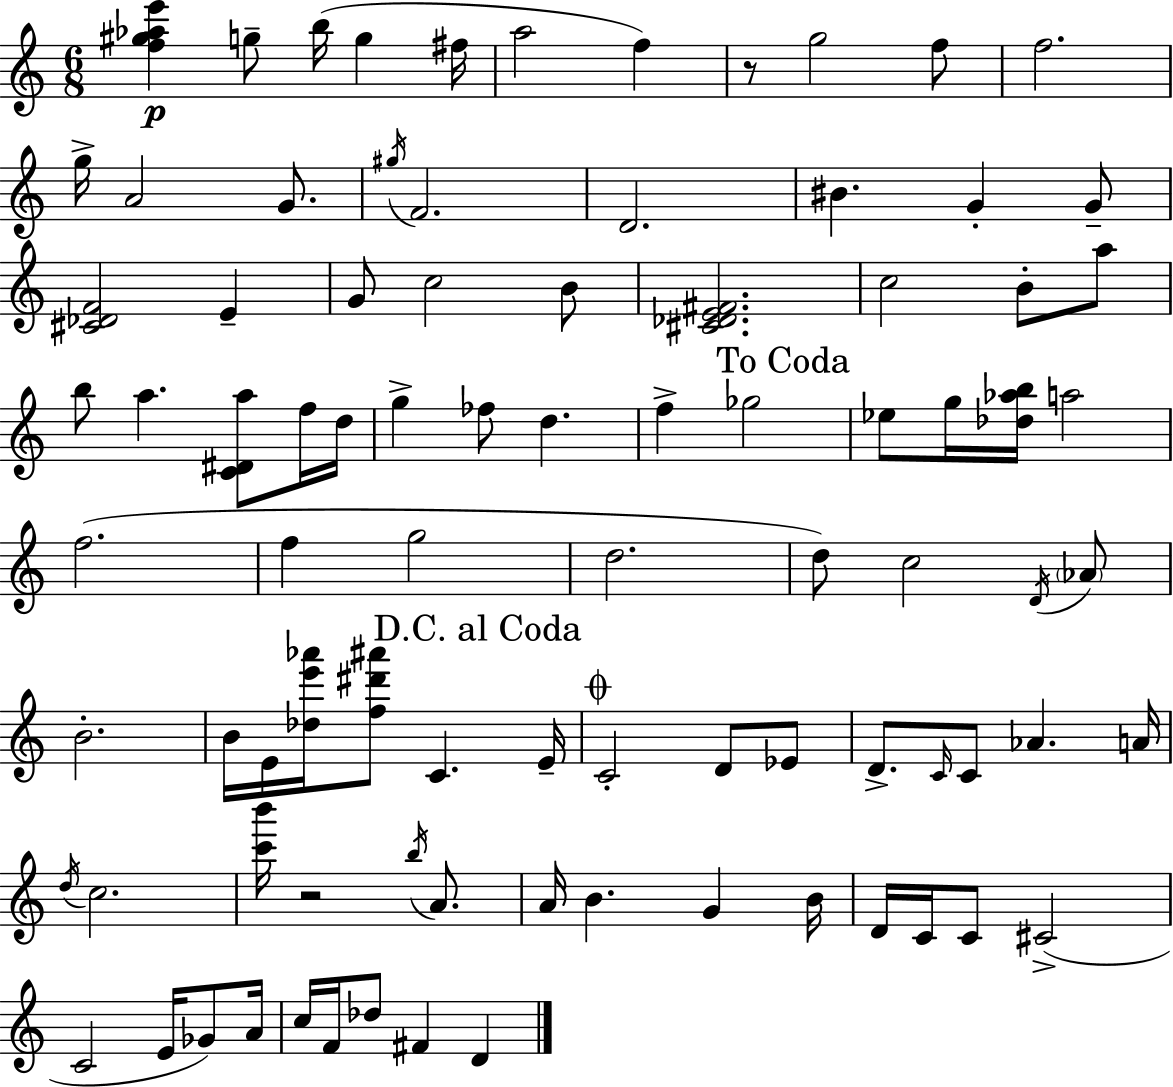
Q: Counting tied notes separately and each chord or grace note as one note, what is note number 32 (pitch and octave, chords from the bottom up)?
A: F5